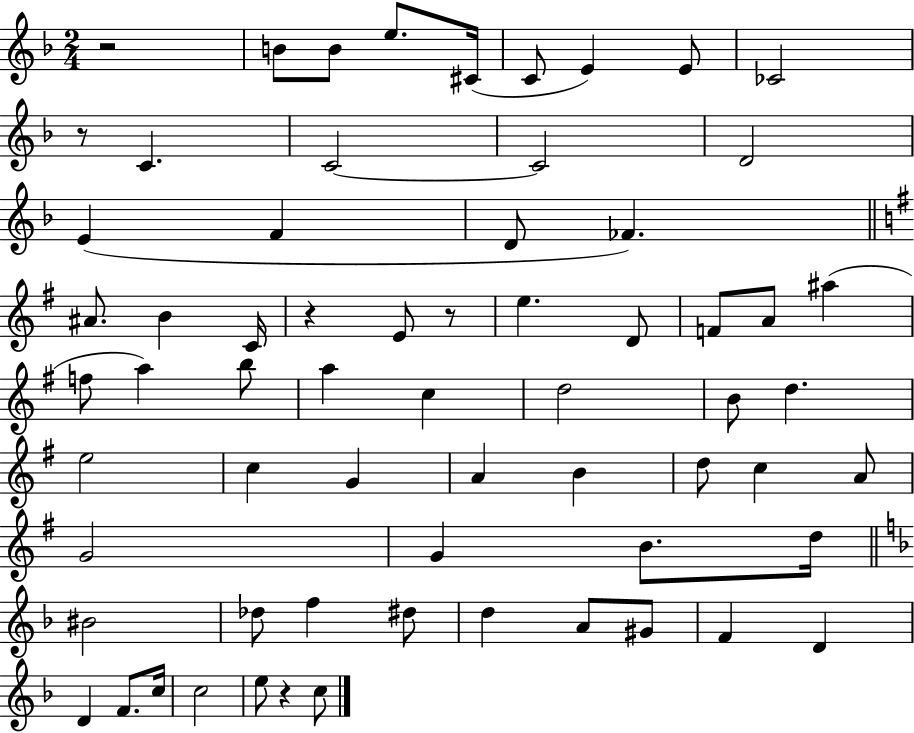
{
  \clef treble
  \numericTimeSignature
  \time 2/4
  \key f \major
  r2 | b'8 b'8 e''8. cis'16( | c'8 e'4) e'8 | ces'2 | \break r8 c'4. | c'2~ | c'2 | d'2 | \break e'4( f'4 | d'8 fes'4.) | \bar "||" \break \key g \major ais'8. b'4 c'16 | r4 e'8 r8 | e''4. d'8 | f'8 a'8 ais''4( | \break f''8 a''4) b''8 | a''4 c''4 | d''2 | b'8 d''4. | \break e''2 | c''4 g'4 | a'4 b'4 | d''8 c''4 a'8 | \break g'2 | g'4 b'8. d''16 | \bar "||" \break \key f \major bis'2 | des''8 f''4 dis''8 | d''4 a'8 gis'8 | f'4 d'4 | \break d'4 f'8. c''16 | c''2 | e''8 r4 c''8 | \bar "|."
}